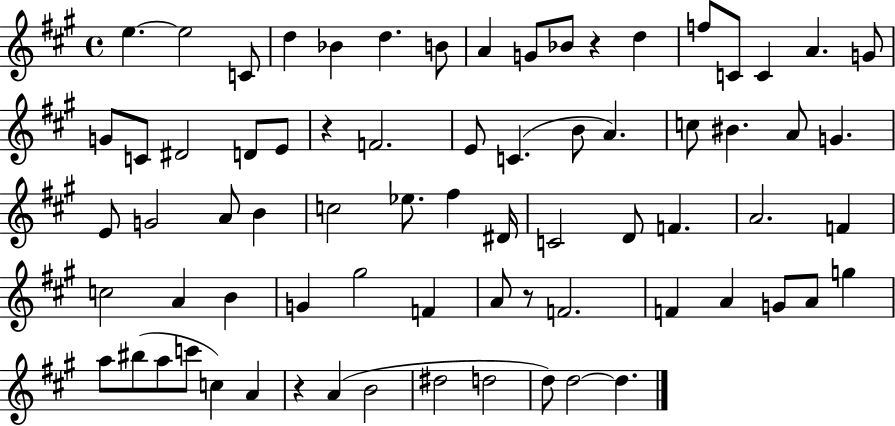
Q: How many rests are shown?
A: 4